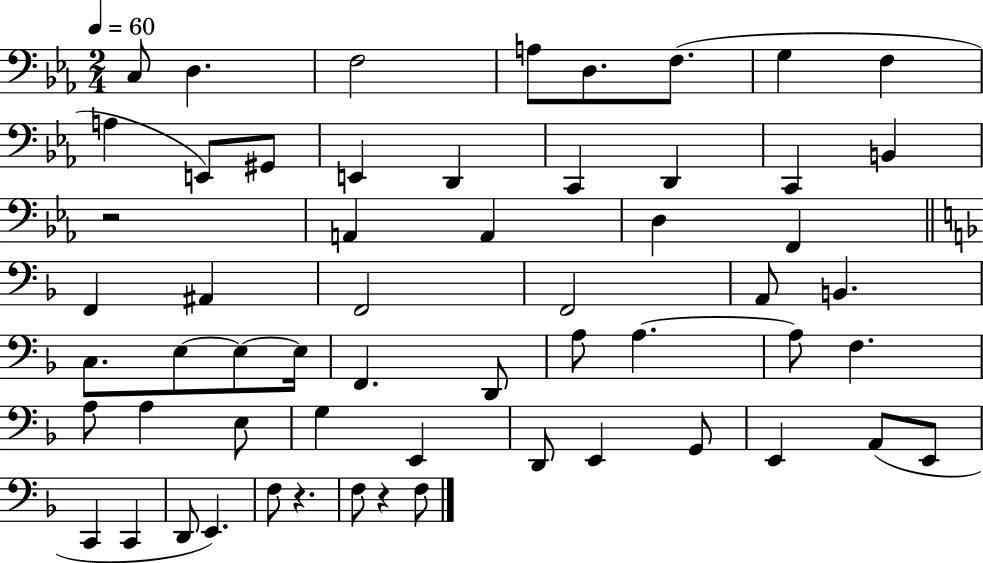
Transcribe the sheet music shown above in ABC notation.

X:1
T:
M:2/4
L:1/8
Q:1/4=60
K:Eb clef=bass
C, D,3 | F,4 | =A, D,3/2 (F,3/2 | G,2 F,2 |
=A,2 =E,,) ^G,, | =E,,2 D,,2 | C,,2 D,,2 | C,,2 =B,,2 |
z4 | =A,,2 =A,,2 | D,2 F,,2 ||
K:F clef=bass
F,,2 ^A,,2 | F,,4 | F,,4 | A,, =B,,3 |
C,3/2 E,- E,- E,/2 | F,,3 D,, | A, A,3- | A, F,3 |
A, A,2 E, | G,2 E,,2 | D,, E,,2 G,, | E,,2 (A,, E,, |
C,,2 C,,2 | D,, E,,3) | F, z3 | F, z2 F, |]